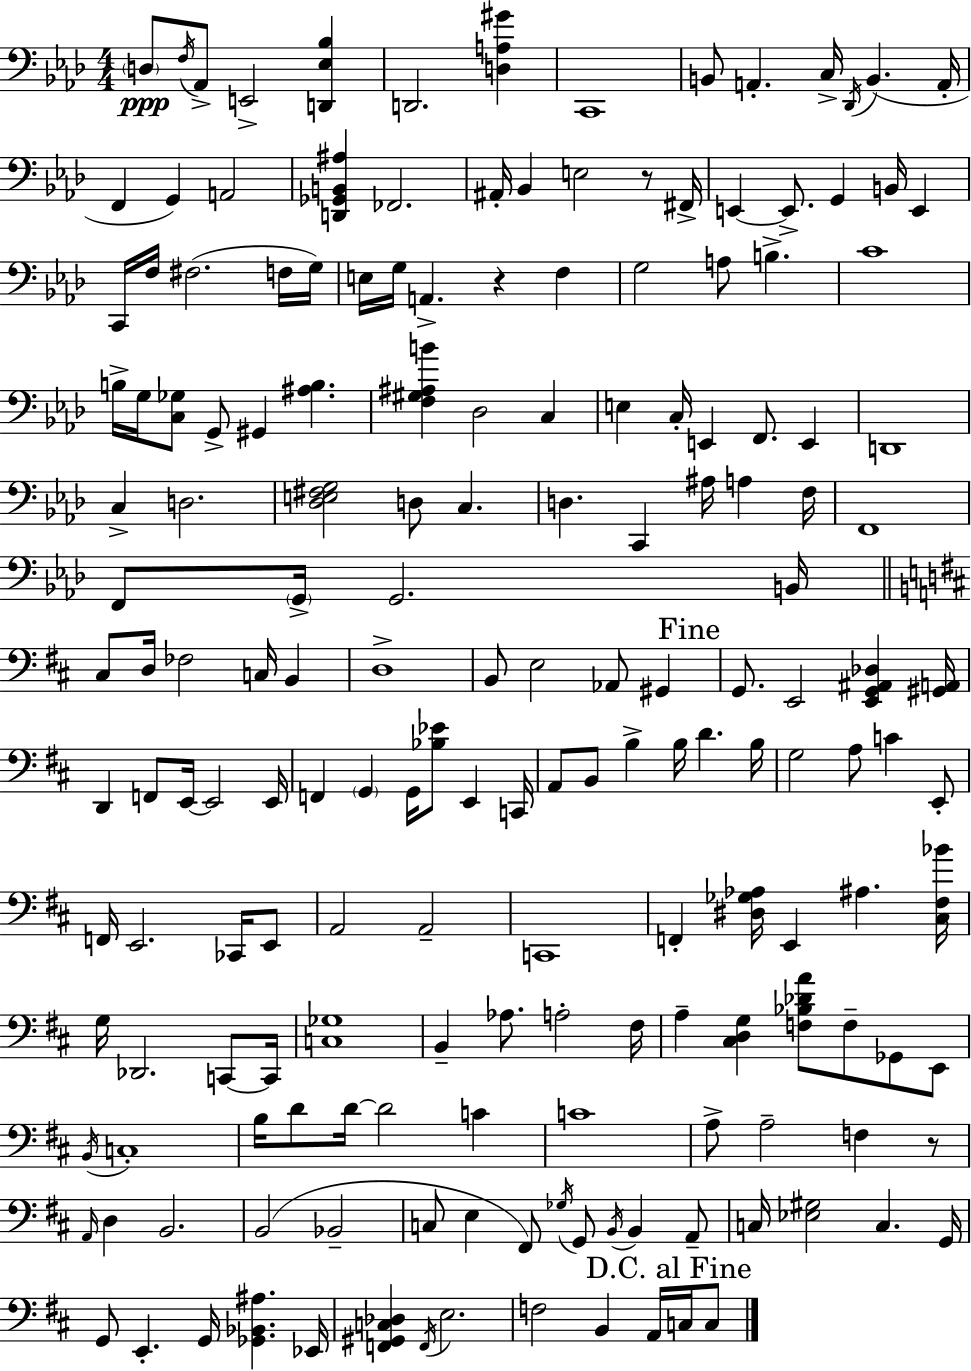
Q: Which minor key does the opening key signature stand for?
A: F minor